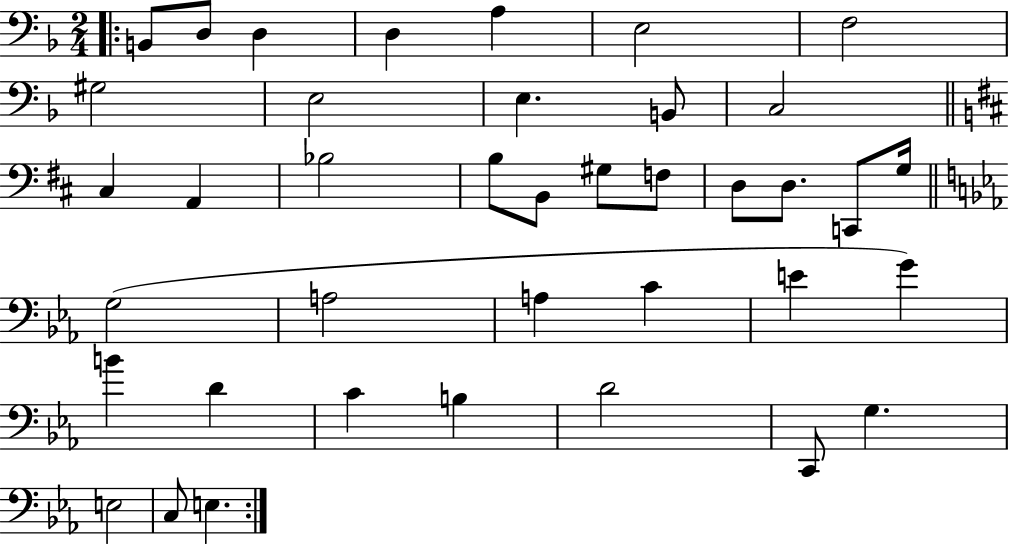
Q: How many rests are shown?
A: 0